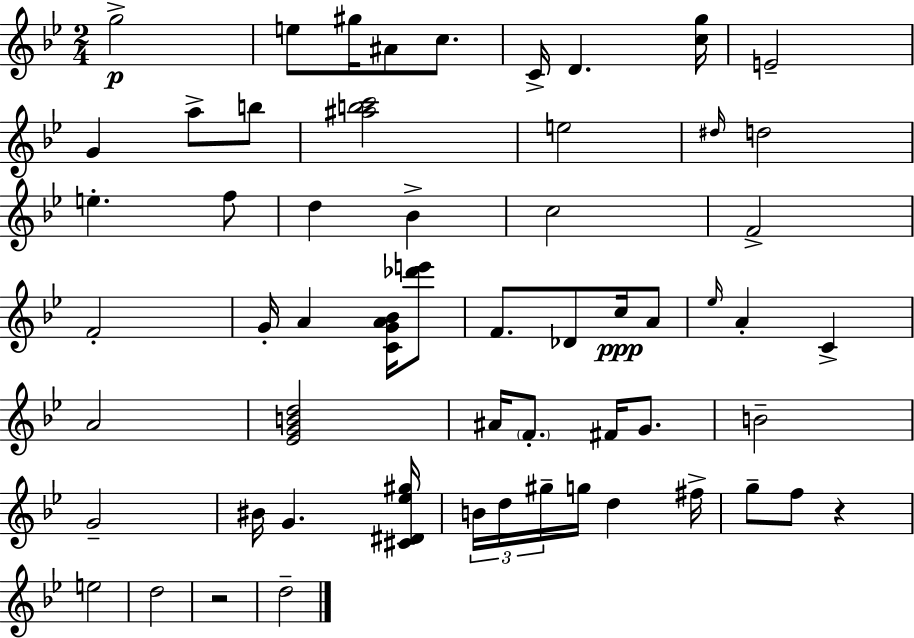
{
  \clef treble
  \numericTimeSignature
  \time 2/4
  \key bes \major
  g''2->\p | e''8 gis''16 ais'8 c''8. | c'16-> d'4. <c'' g''>16 | e'2-- | \break g'4 a''8-> b''8 | <ais'' b'' c'''>2 | e''2 | \grace { dis''16 } d''2 | \break e''4.-. f''8 | d''4 bes'4-> | c''2 | f'2-> | \break f'2-. | g'16-. a'4 <c' g' a' bes'>16 <des''' e'''>8 | f'8. des'8 c''16\ppp a'8 | \grace { ees''16 } a'4-. c'4-> | \break a'2 | <ees' g' b' d''>2 | ais'16 \parenthesize f'8.-. fis'16 g'8. | b'2-- | \break g'2-- | bis'16 g'4. <cis' dis' ees'' gis''>16 | \tuplet 3/2 { b'16 d''16 gis''16-- } g''16 d''4 fis''16-> | g''8-- f''8 r4 | \break e''2 | d''2 | r2 | d''2-- | \break \bar "|."
}